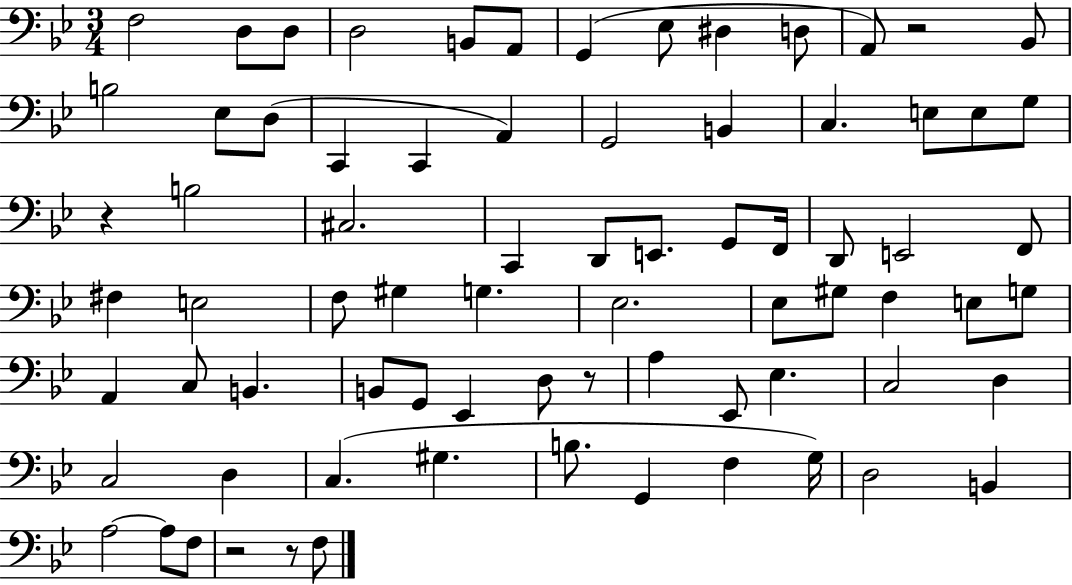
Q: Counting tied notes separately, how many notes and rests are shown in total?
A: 76